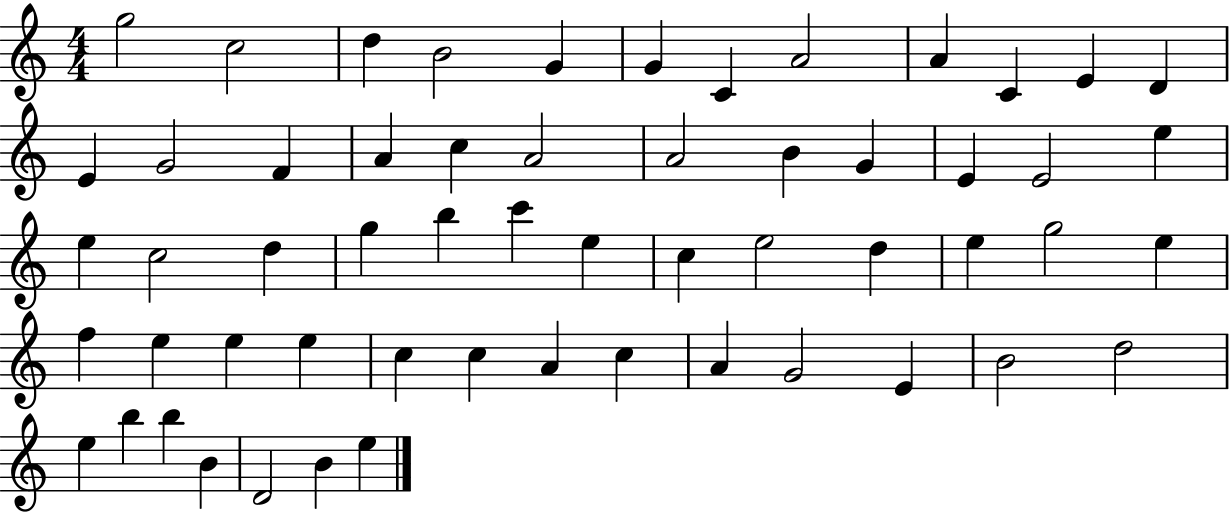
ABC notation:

X:1
T:
M:4/4
L:1/8
K:C
g4 c4 | d2 B4 G2 | G2 C2 A4 | A2 C2 E2 D2 |
E2 G4 F2 | A2 c2 A4 | A4 B2 G2 | E2 E4 e2 |
e2 c4 d2 | g2 b2 c'2 e2 | c2 e4 d2 | e2 g4 e2 |
f2 e2 e2 e2 | c2 c2 A2 c2 | A2 G4 E2 | B4 d4 |
e2 b2 b2 B2 | D4 B2 e2 |]